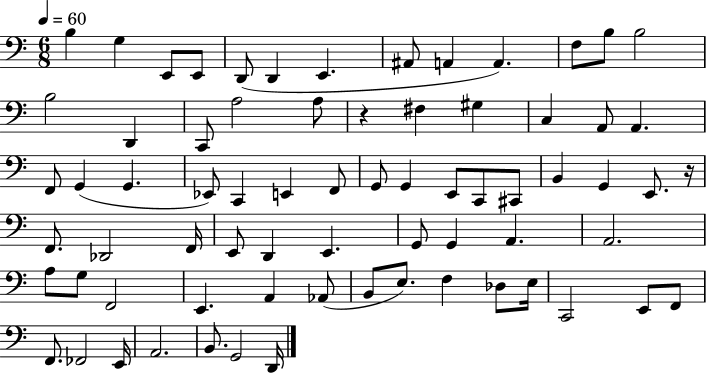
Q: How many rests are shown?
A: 2